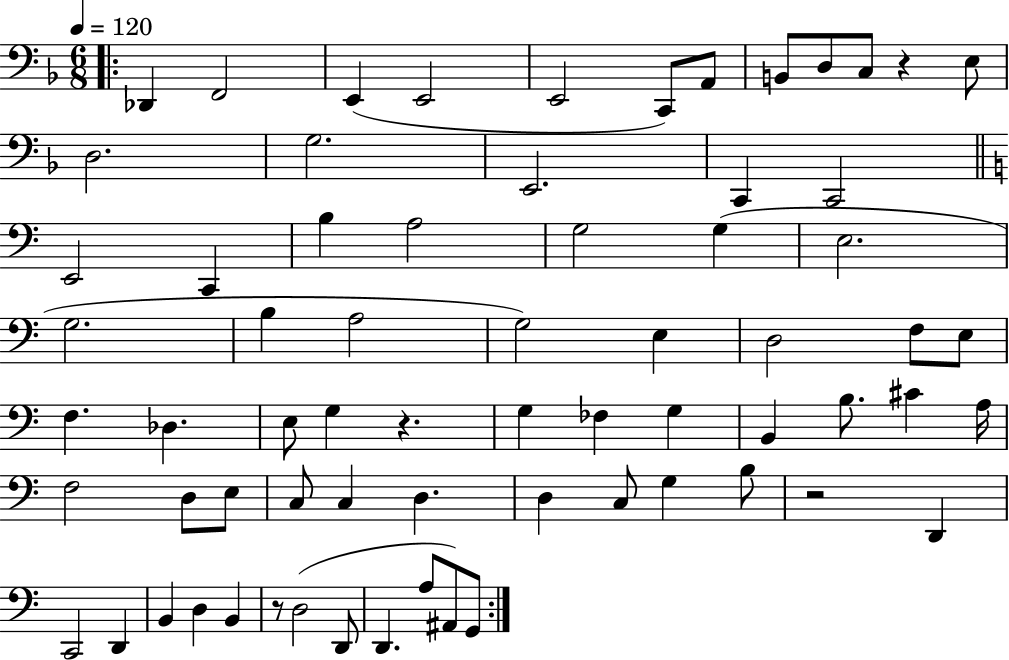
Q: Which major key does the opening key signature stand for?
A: F major